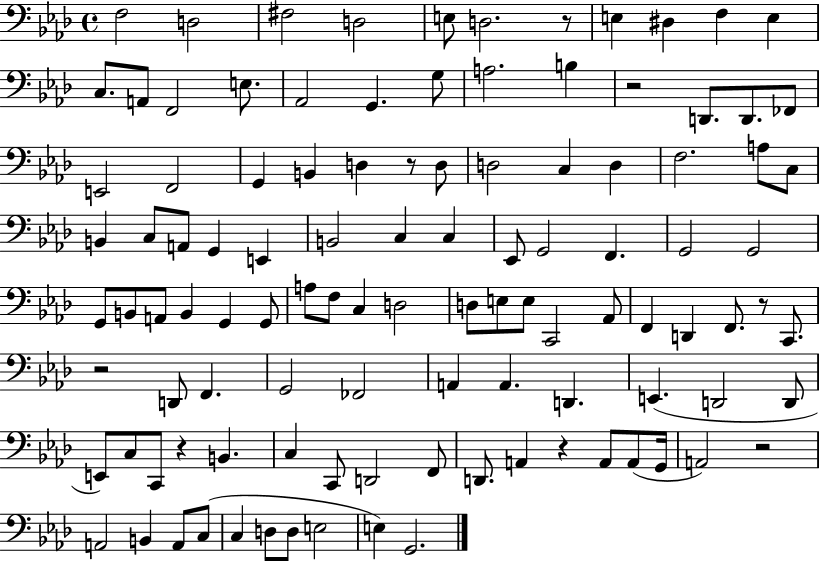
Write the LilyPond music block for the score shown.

{
  \clef bass
  \time 4/4
  \defaultTimeSignature
  \key aes \major
  f2 d2 | fis2 d2 | e8 d2. r8 | e4 dis4 f4 e4 | \break c8. a,8 f,2 e8. | aes,2 g,4. g8 | a2. b4 | r2 d,8. d,8. fes,8 | \break e,2 f,2 | g,4 b,4 d4 r8 d8 | d2 c4 d4 | f2. a8 c8 | \break b,4 c8 a,8 g,4 e,4 | b,2 c4 c4 | ees,8 g,2 f,4. | g,2 g,2 | \break g,8 b,8 a,8 b,4 g,4 g,8 | a8 f8 c4 d2 | d8 e8 e8 c,2 aes,8 | f,4 d,4 f,8. r8 c,8. | \break r2 d,8 f,4. | g,2 fes,2 | a,4 a,4. d,4. | e,4.( d,2 d,8 | \break e,8) c8 c,8 r4 b,4. | c4 c,8 d,2 f,8 | d,8. a,4 r4 a,8 a,8( g,16 | a,2) r2 | \break a,2 b,4 a,8 c8( | c4 d8 d8 e2 | e4) g,2. | \bar "|."
}